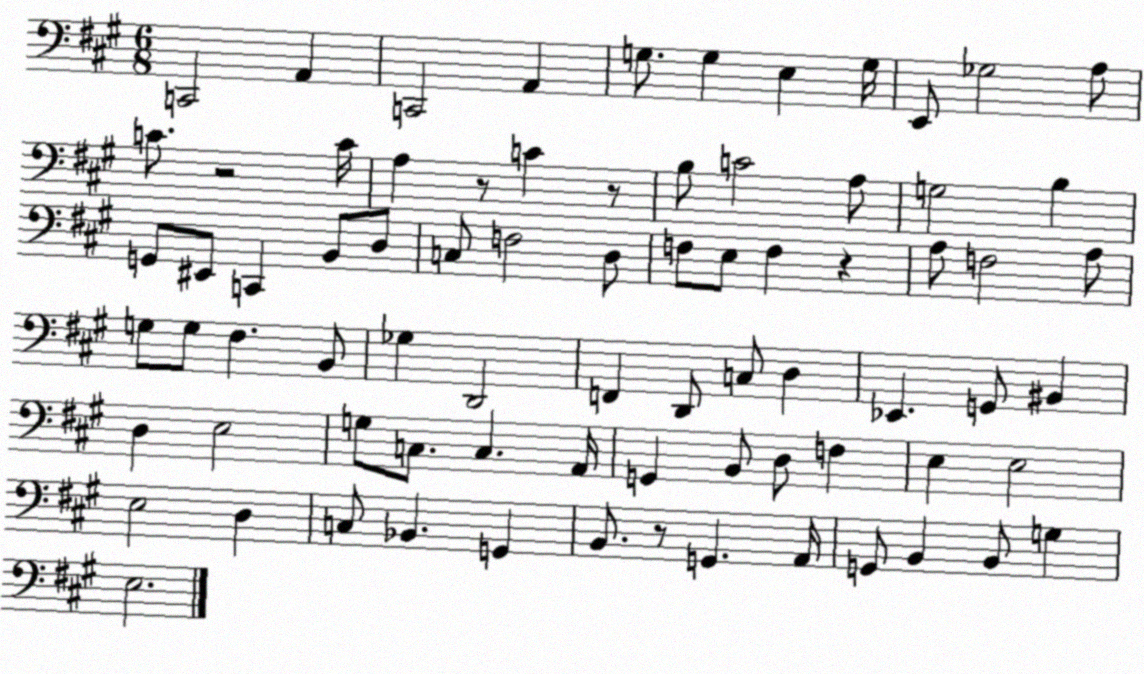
X:1
T:
M:6/8
L:1/8
K:A clef=bass
=C,,4 A,,2 | =C,,4 A,,2 | =G,3/2 =G,2 E,2 =G,/2 | E,, _G,4 A, |
=C3/2 z4 =C/2 | A,2 z =C2 z | B, =C4 A, | =G,4 B,2 |
=G,, ^E,, =C,,2 B,, D, | =C, =F,4 D, | =F, E, =F,2 z2 | A, =F,4 A, |
=G, =G, F,3 B,, | _G,2 D,,4 | =F,,2 D,, =C, D,2 | _E,,3 =G,, ^B,,2 |
D,2 E,4 | =G, =C,3/2 =C,3 A,,/2 | =G,,2 B,, D, =F,2 | E,2 E,4 |
E,4 D,2 | =C, _B,,3 =G,,2 | B,,3/2 z =G,,3 A,,/2 | =G,, B,,2 B,, =G,2 |
E,6 |]